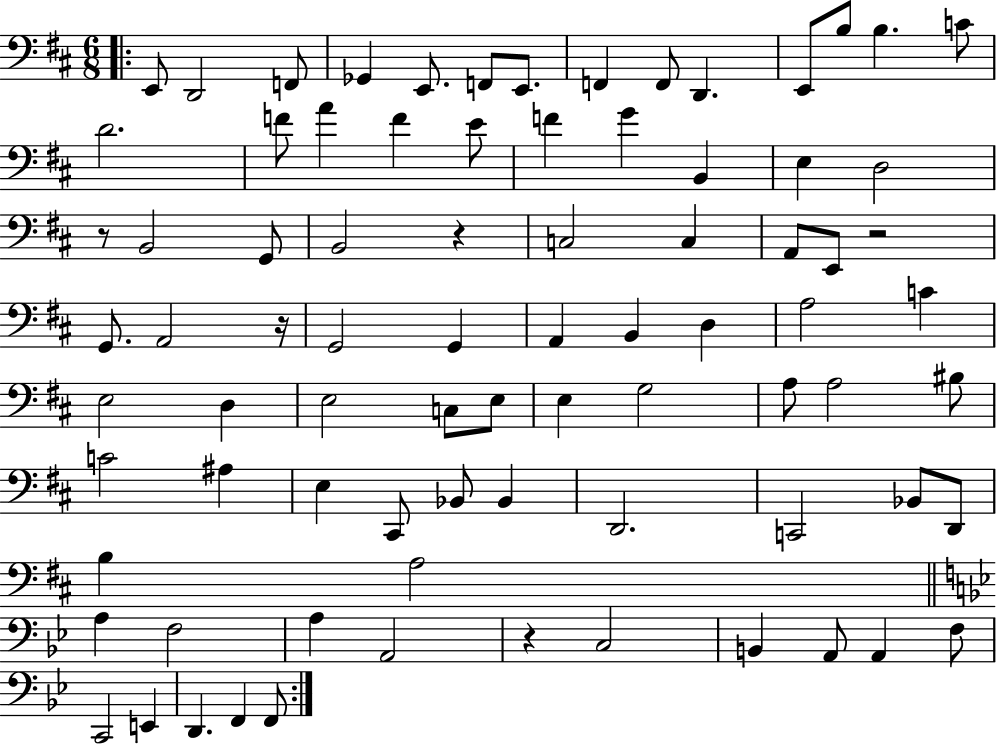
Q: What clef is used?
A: bass